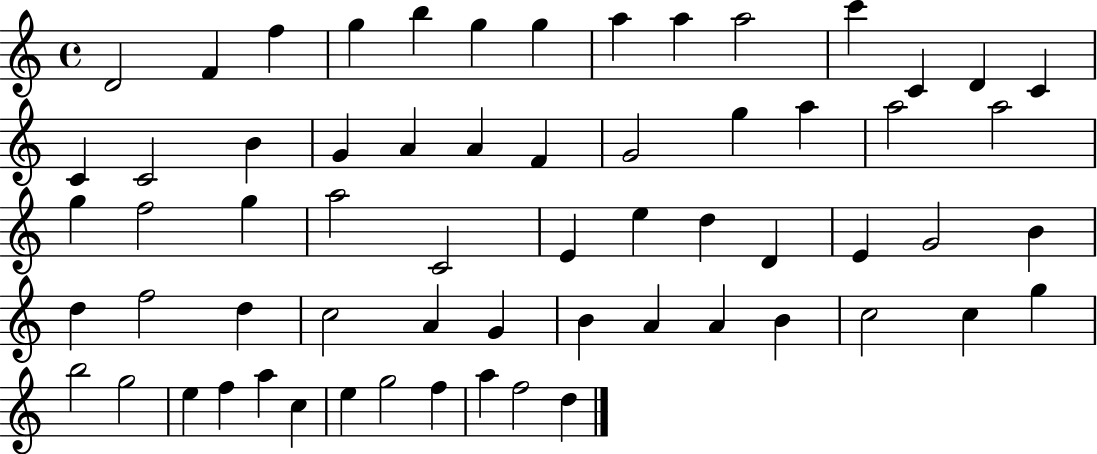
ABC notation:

X:1
T:
M:C
L:1/8
K:C
D4 F2 f2 | g2 b2 g2 g2 | a2 a2 a4 | c'2 C2 D2 C2 |
C2 C4 B2 | G2 A2 A2 F2 | G4 g2 a2 | a4 a4 |
g2 f4 g2 | a4 C4 | E2 e2 d2 D2 | E2 G4 B2 |
d2 f4 d2 | c4 A2 G2 | B2 A2 A2 B2 | c4 c2 g2 |
b4 g4 | e2 f2 a2 c2 | e2 g4 f2 | a2 f4 d2 |]